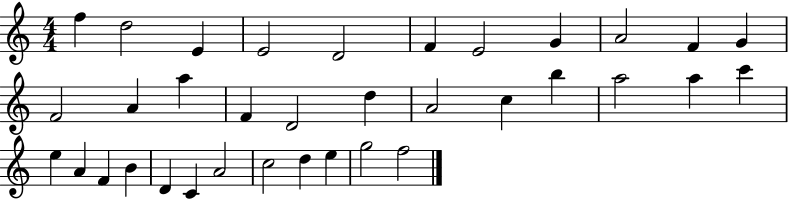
{
  \clef treble
  \numericTimeSignature
  \time 4/4
  \key c \major
  f''4 d''2 e'4 | e'2 d'2 | f'4 e'2 g'4 | a'2 f'4 g'4 | \break f'2 a'4 a''4 | f'4 d'2 d''4 | a'2 c''4 b''4 | a''2 a''4 c'''4 | \break e''4 a'4 f'4 b'4 | d'4 c'4 a'2 | c''2 d''4 e''4 | g''2 f''2 | \break \bar "|."
}